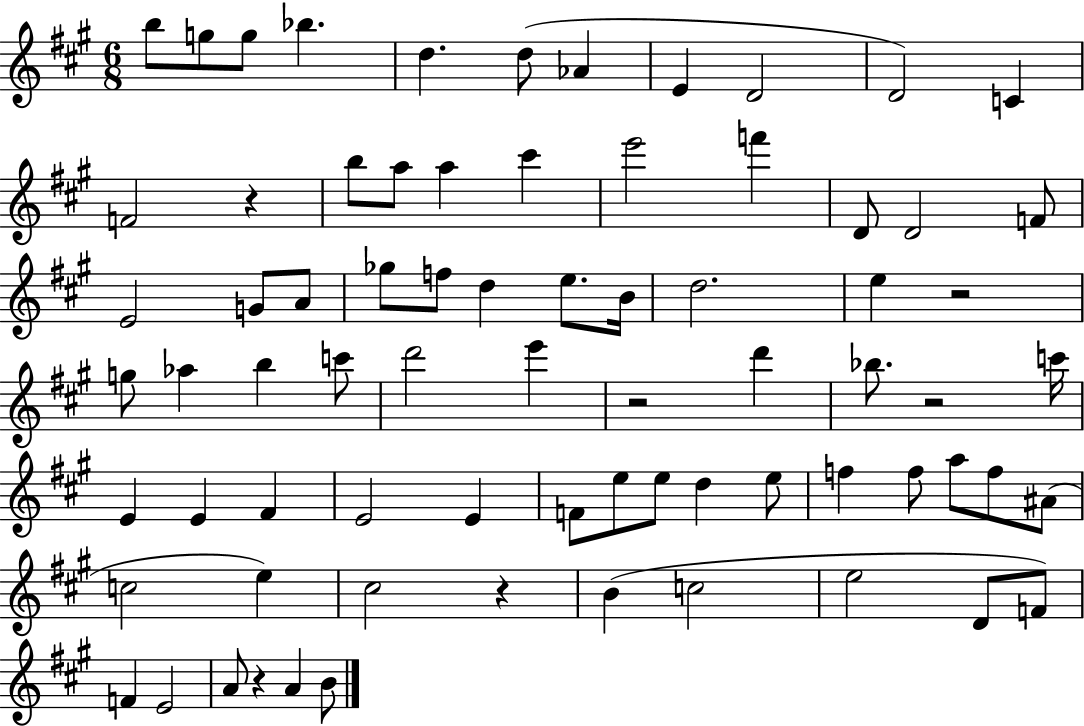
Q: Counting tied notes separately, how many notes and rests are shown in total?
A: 74